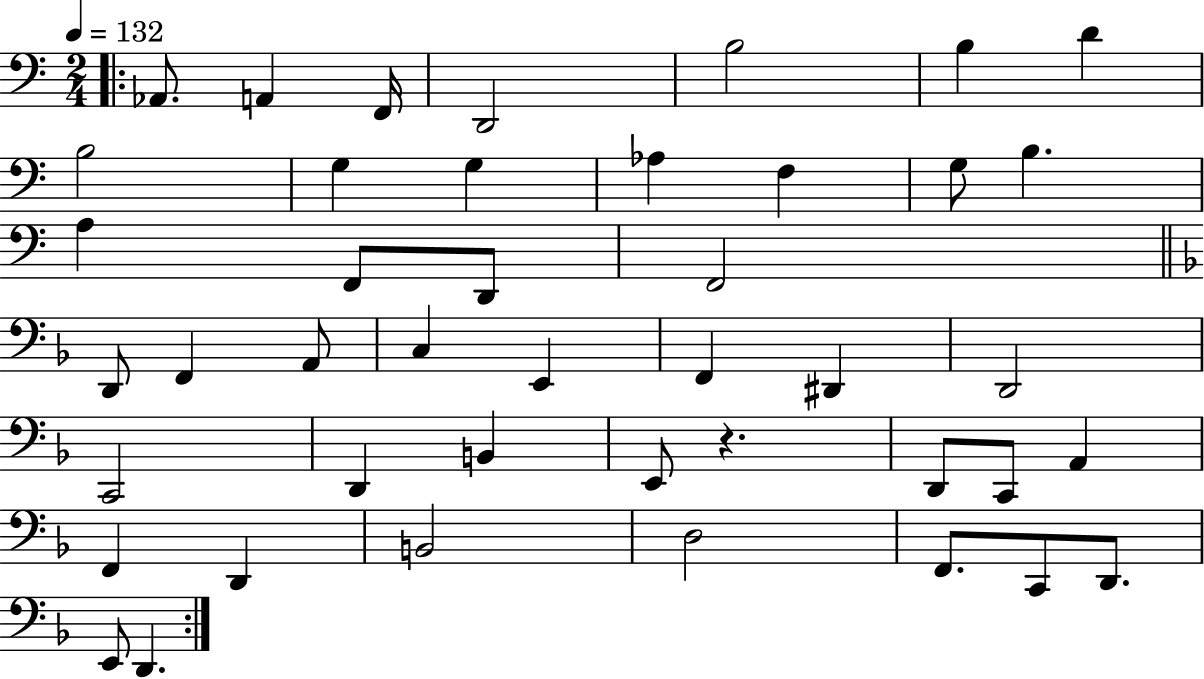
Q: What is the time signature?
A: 2/4